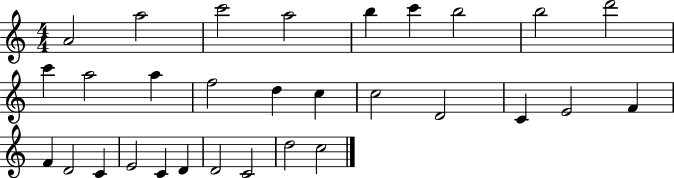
X:1
T:
M:4/4
L:1/8
K:C
A4 a4 | c'4 a4 | b2 c'2 b4 | b4 d'4 |
c'2 a4 a2 | f4 d2 c2 | c4 D4 | C2 E4 F2 |
F2 D4 C2 | E4 C2 D2 | D4 C4 | d4 c4 |]